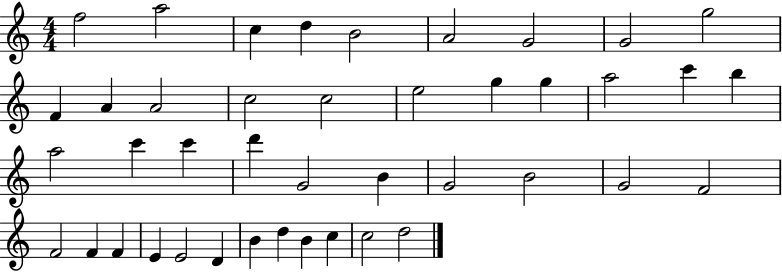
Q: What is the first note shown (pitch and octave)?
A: F5